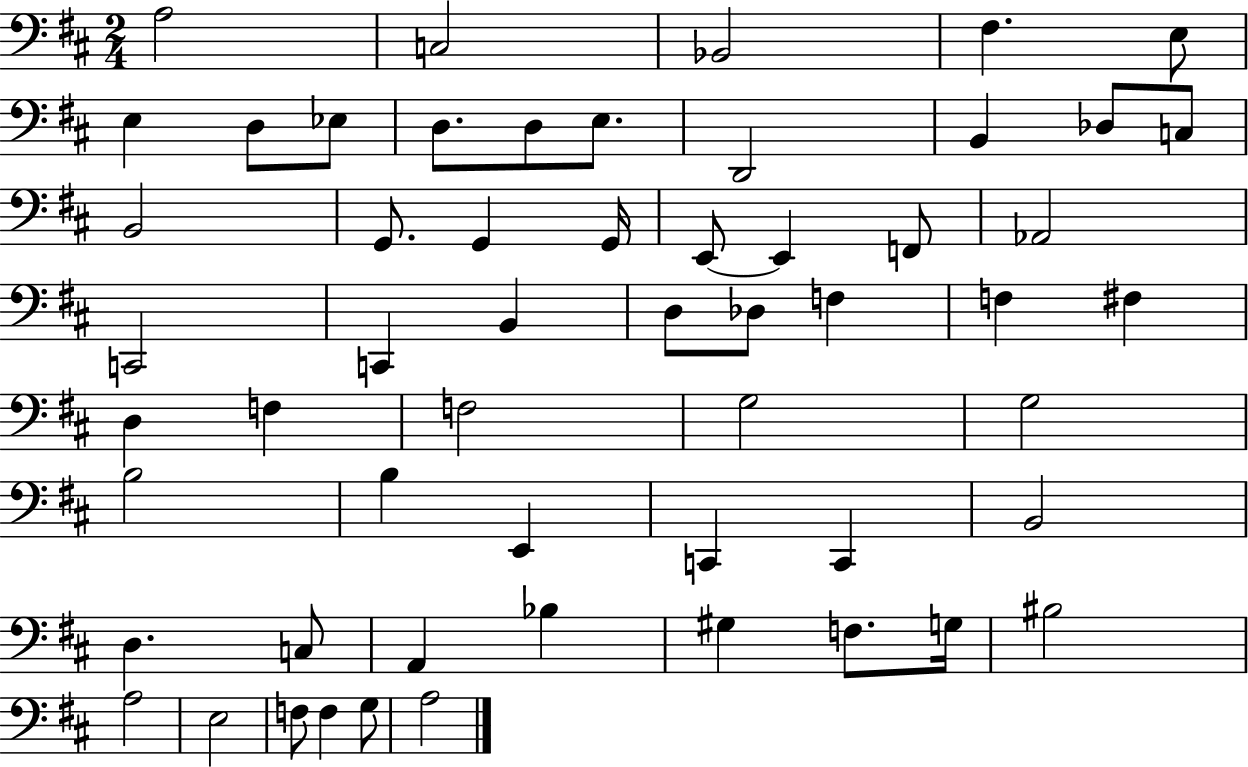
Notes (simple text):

A3/h C3/h Bb2/h F#3/q. E3/e E3/q D3/e Eb3/e D3/e. D3/e E3/e. D2/h B2/q Db3/e C3/e B2/h G2/e. G2/q G2/s E2/e E2/q F2/e Ab2/h C2/h C2/q B2/q D3/e Db3/e F3/q F3/q F#3/q D3/q F3/q F3/h G3/h G3/h B3/h B3/q E2/q C2/q C2/q B2/h D3/q. C3/e A2/q Bb3/q G#3/q F3/e. G3/s B#3/h A3/h E3/h F3/e F3/q G3/e A3/h